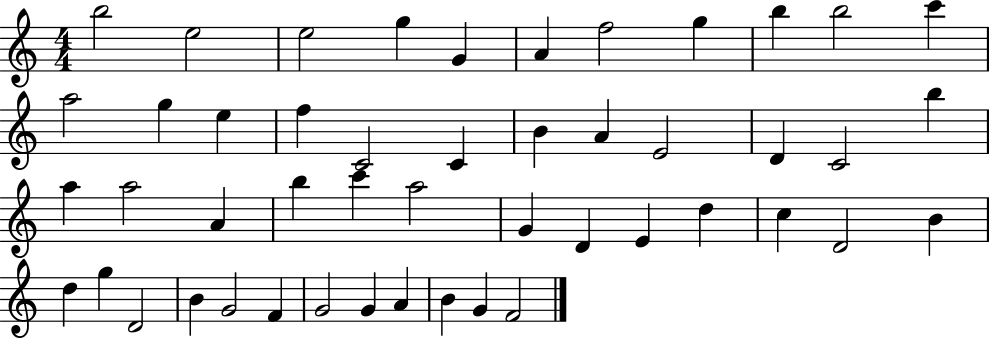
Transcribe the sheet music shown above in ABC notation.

X:1
T:
M:4/4
L:1/8
K:C
b4 e4 | e4 g2 G2 | A2 f4 g2 | b2 b4 c'2 |
a4 g2 e2 | f2 C4 C2 | B2 A2 E4 | D2 C4 b2 |
a2 a4 A2 | b2 c'2 a4 | G2 D2 E2 d2 | c2 D4 B2 |
d2 g2 D4 | B2 G4 F2 | G4 G2 A2 | B2 G2 F4 |]